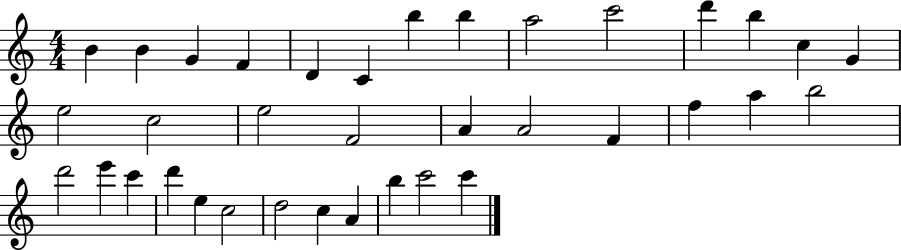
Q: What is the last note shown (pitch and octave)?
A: C6